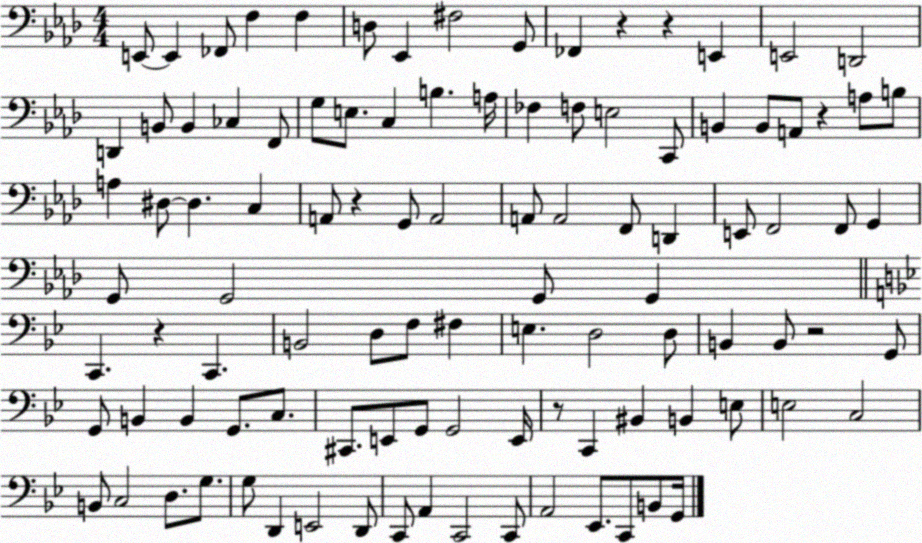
X:1
T:
M:4/4
L:1/8
K:Ab clef=bass
=E,,- =E,,2 _F,, =F,2 =F,2 | =D, E,,2 ^F,4 G,, | _F,,2 z2 z2 =E,,2 | =E,,4 =D,,4 |
=D,,2 =B,, =B,,2 _C,2 F,, | G, =E,3/2 C,2 =B,3 =A,/2 | _F,2 =F, =E,4 C,, | =B,,2 =B,, =A,, z2 =A, =B, |
=A,2 ^D,- ^D,3 C,2 | =A,, z2 G,, =A,,4 | =A,, =A,,4 F,, =D,,2 | =E,, F,,4 F,, G,,2 |
G,, G,,4 G,, G,,2 ||
K:Bb clef=bass
C,,3 z2 C,,3 | =B,,4 D, F, ^F,2 | =E,3 D,4 D, | =B,,2 =B,, z4 G,, |
G,, =B,,2 =B,,2 G,,3/2 C,3/2 | ^C,,3/2 =E,, G,, G,,4 =E,,/2 | z C,,2 ^B,,2 =B,,2 =E, | =E,4 C,4 |
=B,, C,4 D,3/2 G,3/2 | G, D,,2 =E,,4 D,, | C,, A,,2 C,,4 C,, | A,,4 E,,3/2 C,, =B,, G,,/2 |]